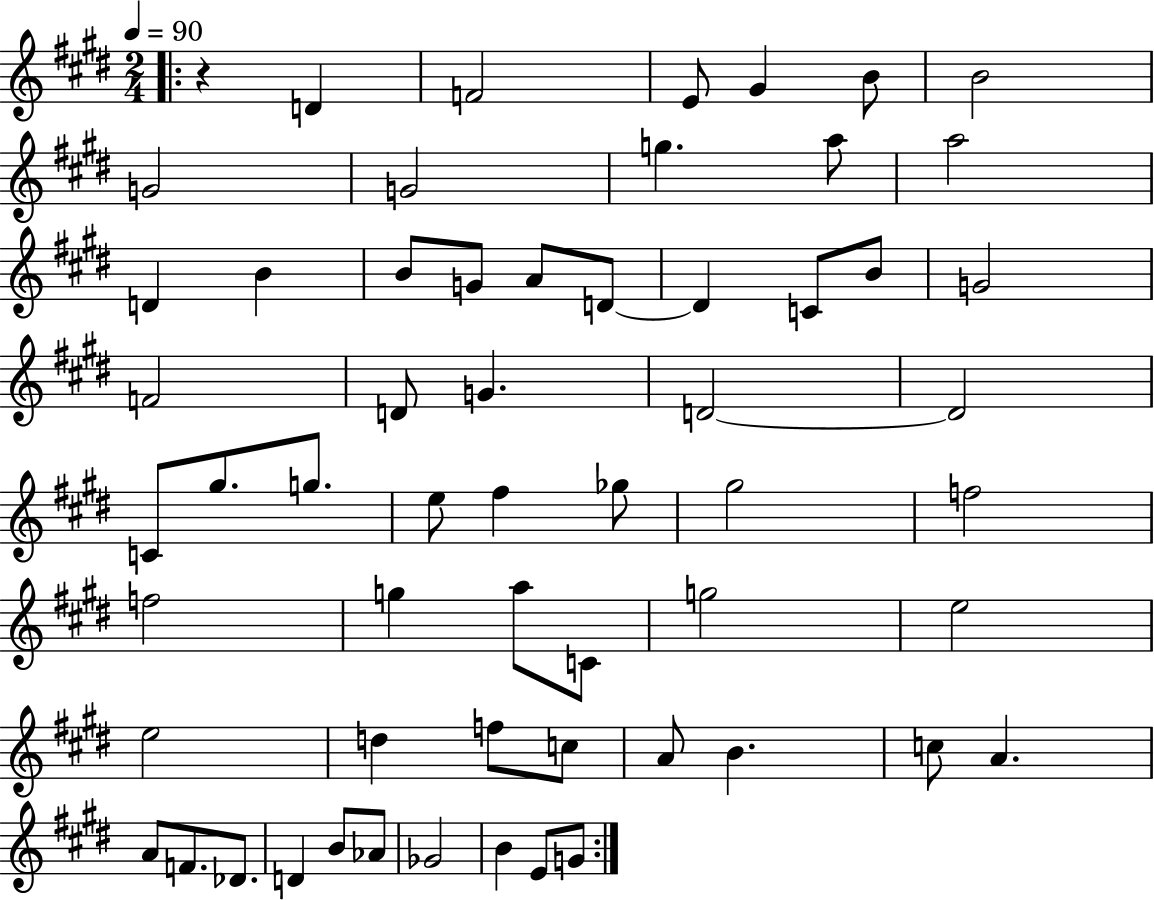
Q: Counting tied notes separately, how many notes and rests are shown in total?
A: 59